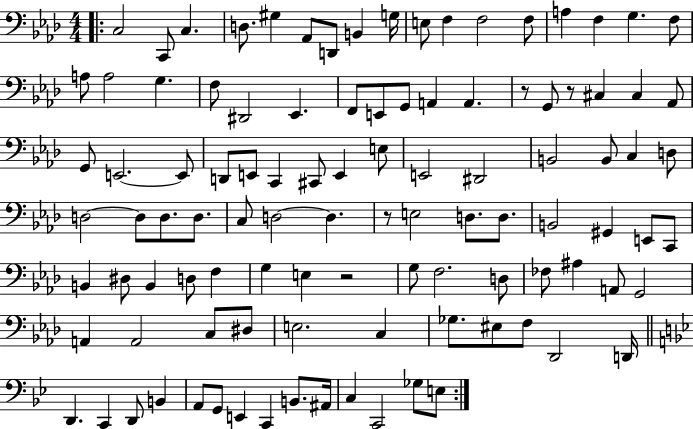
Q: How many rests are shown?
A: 4